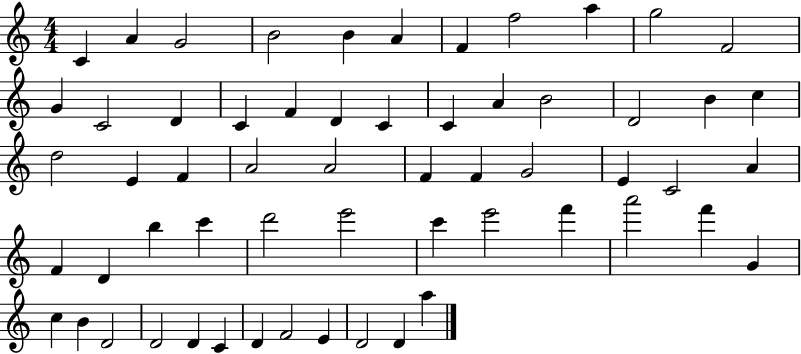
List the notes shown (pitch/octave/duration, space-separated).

C4/q A4/q G4/h B4/h B4/q A4/q F4/q F5/h A5/q G5/h F4/h G4/q C4/h D4/q C4/q F4/q D4/q C4/q C4/q A4/q B4/h D4/h B4/q C5/q D5/h E4/q F4/q A4/h A4/h F4/q F4/q G4/h E4/q C4/h A4/q F4/q D4/q B5/q C6/q D6/h E6/h C6/q E6/h F6/q A6/h F6/q G4/q C5/q B4/q D4/h D4/h D4/q C4/q D4/q F4/h E4/q D4/h D4/q A5/q